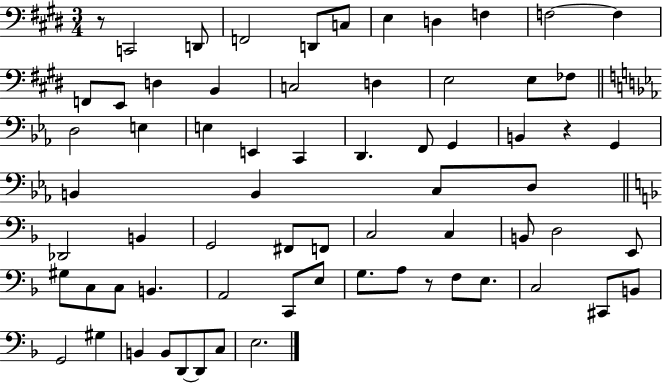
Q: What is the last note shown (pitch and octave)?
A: E3